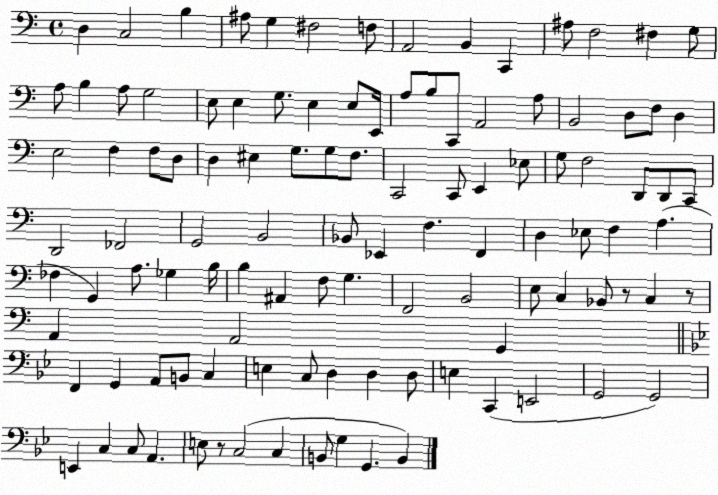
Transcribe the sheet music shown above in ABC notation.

X:1
T:
M:C
L:1/8
K:C clef=bass
D,2 C,4 B,2 | ^A, G,2 ^F,4 =F, | A,,4 B,,2 C,,2 | ^A, F,4 ^F,2 G, |
A, B,2 A, G,4 | E, E,2 G,3/2 E,2 E, E,,/2 | A, B, C,, A,,4 A, | B,,4 D, F, D,2 |
E,4 F,2 F, D, | D,2 ^E,2 G,3/2 G, F,3/2 | C,,4 C,, E,,2 _E, | G, F,4 D,, D,, C,, |
D,,4 _F,,4 | G,,4 B,,4 | _B,, _E,,2 F,3 F,,2 | D,2 _E, F,2 (A,3 |
_F,2 G,,2) A,3/2 _G,2 B,/2 | B,2 ^A,,2 F, G,3 | F,,4 B,,4 | E, C,2 _B,, z C,2 z |
A,,2 A,,4 G,,2 ||
K:Bb clef=bass
F,,2 G,,2 A,, =B,, C,2 | =E,2 C, D,2 D,2 D, | =E,2 (C,,2 =E,,4 | G,,4 G,,4) |
=E,,2 C,2 C, A,,3 | =E, z (C,4 C,2 | =B,, G,2 G,,3 =B,,2) |]